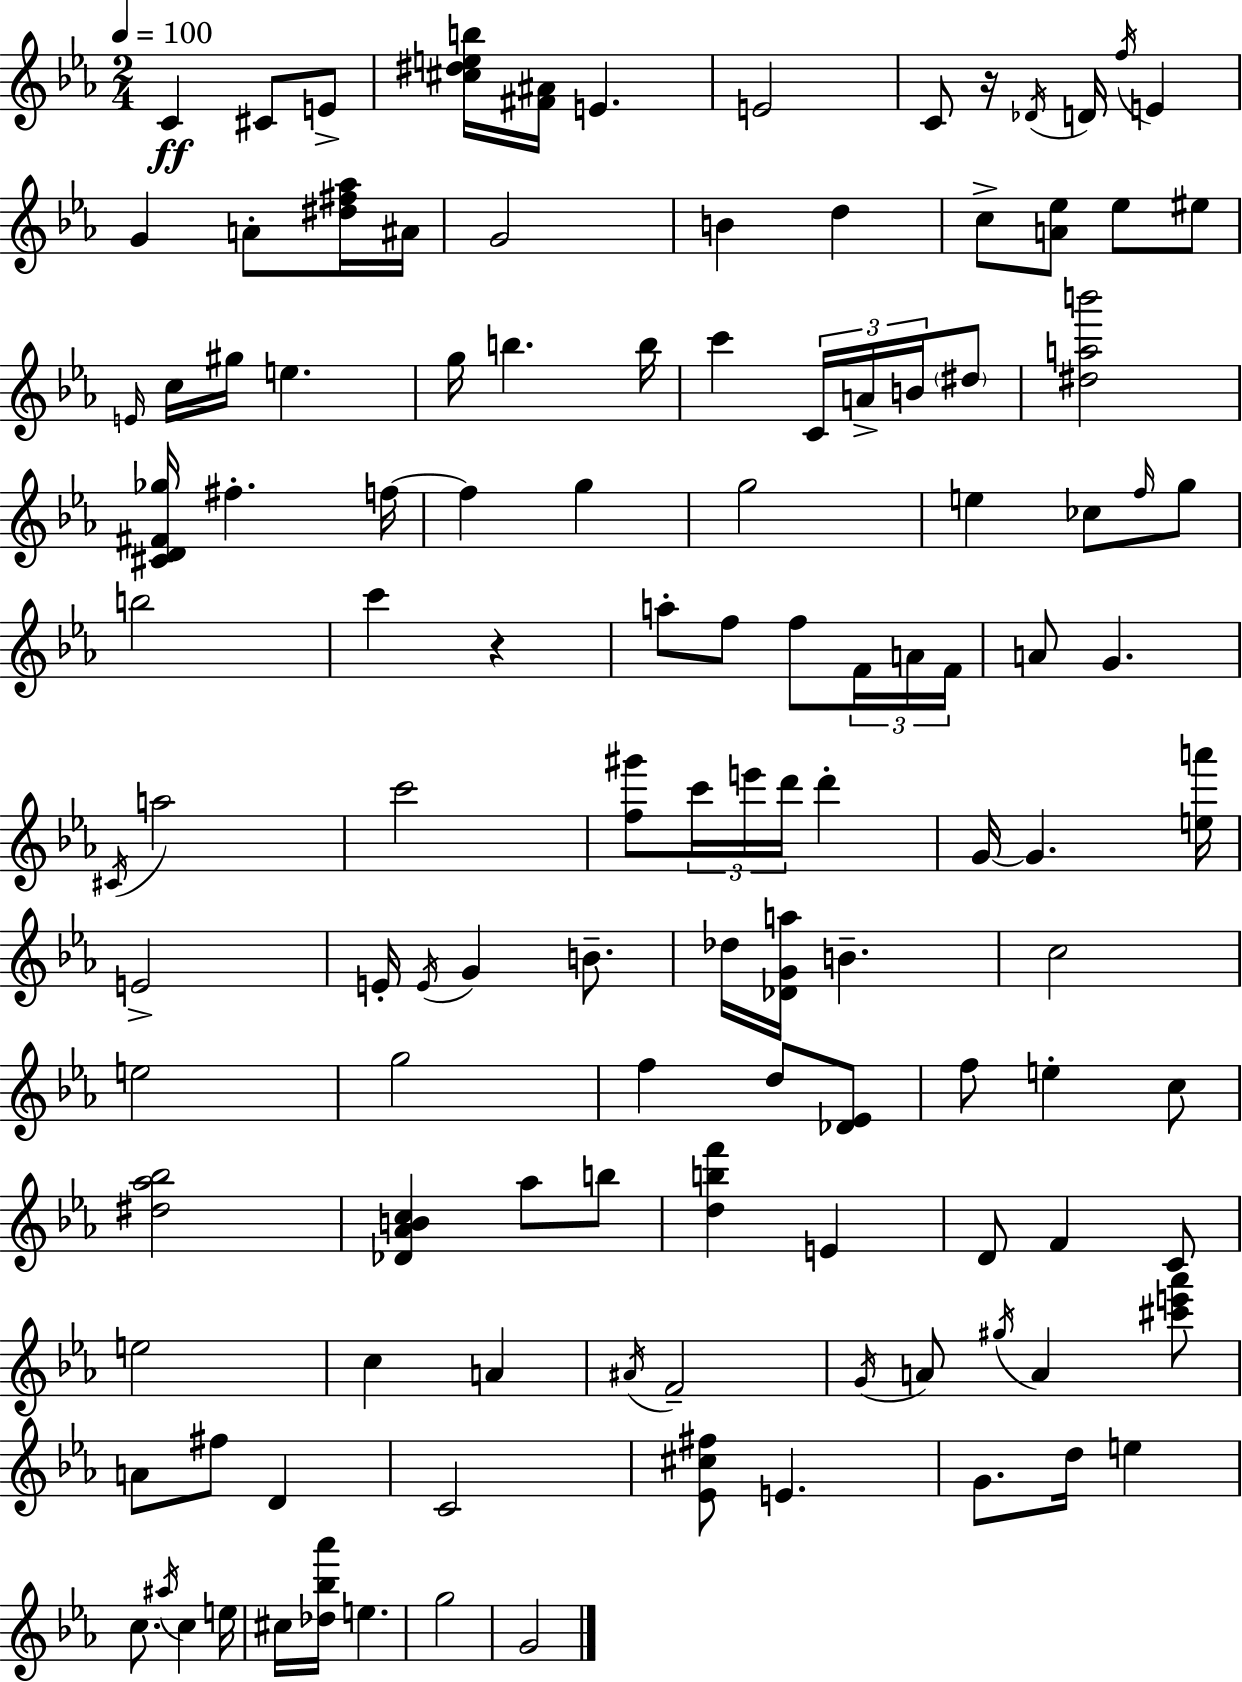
C4/q C#4/e E4/e [C#5,D#5,E5,B5]/s [F#4,A#4]/s E4/q. E4/h C4/e R/s {Db4/s} D4/s {F5/s} E4/q G4/q A4/e [D#5,F#5,Ab5]/s A#4/s G4/h B4/q D5/q C5/e [A4,Eb5]/e Eb5/e E#5/e {E4/s} C5/s G#5/s E5/q. G5/s B5/q. B5/s C6/q 3(C4/s A4/s B4/s) D#5/e [D#5,A5,B6]/h [C#4,D4,F#4,Gb5]/s F#5/q. F5/s F5/q G5/q G5/h E5/q Cb5/e {F5/s} G5/e B5/h C6/q R/q A5/e F5/e F5/e 3(F4/s A4/s F4/s) A4/e G4/q. {C#4/s} A5/h C6/h [F5,G#6]/e 3(C6/s E6/s D6/s) D6/q G4/s G4/q. [E5,A6]/s E4/h E4/s {E4/s} G4/q B4/e. Db5/s [Db4,G4,A5]/s B4/q. C5/h E5/h G5/h F5/q D5/e [Db4,Eb4]/e F5/e E5/q C5/e [D#5,Ab5,Bb5]/h [Db4,Ab4,B4,C5]/q Ab5/e B5/e [D5,B5,F6]/q E4/q D4/e F4/q C4/e E5/h C5/q A4/q {A#4/s} F4/h {G4/s} A4/e {G#5/s} A4/q [C#6,E6,Ab6]/e A4/e F#5/e D4/q C4/h [Eb4,C#5,F#5]/e E4/q. G4/e. D5/s E5/q C5/e. {A#5/s} C5/q E5/s C#5/s [Db5,Bb5,Ab6]/s E5/q. G5/h G4/h